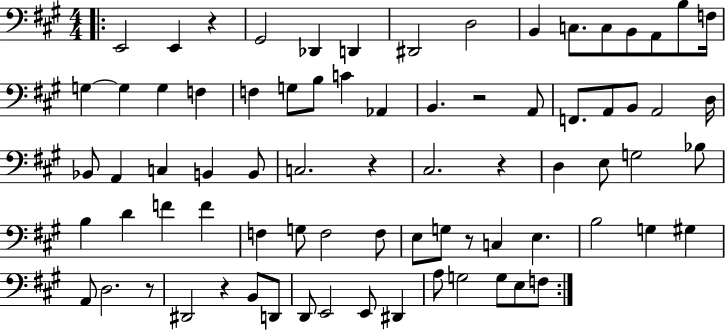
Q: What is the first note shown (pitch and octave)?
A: E2